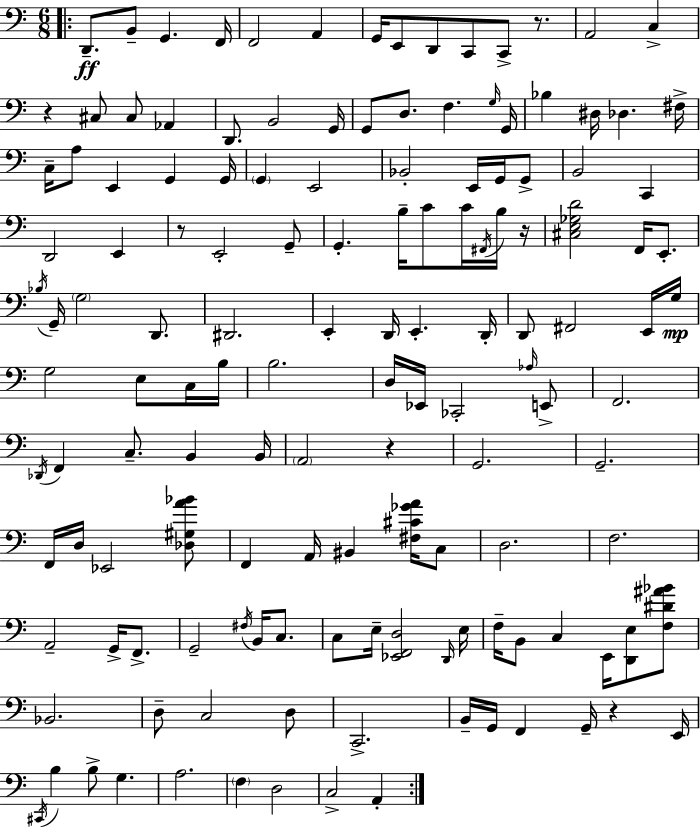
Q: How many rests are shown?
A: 6